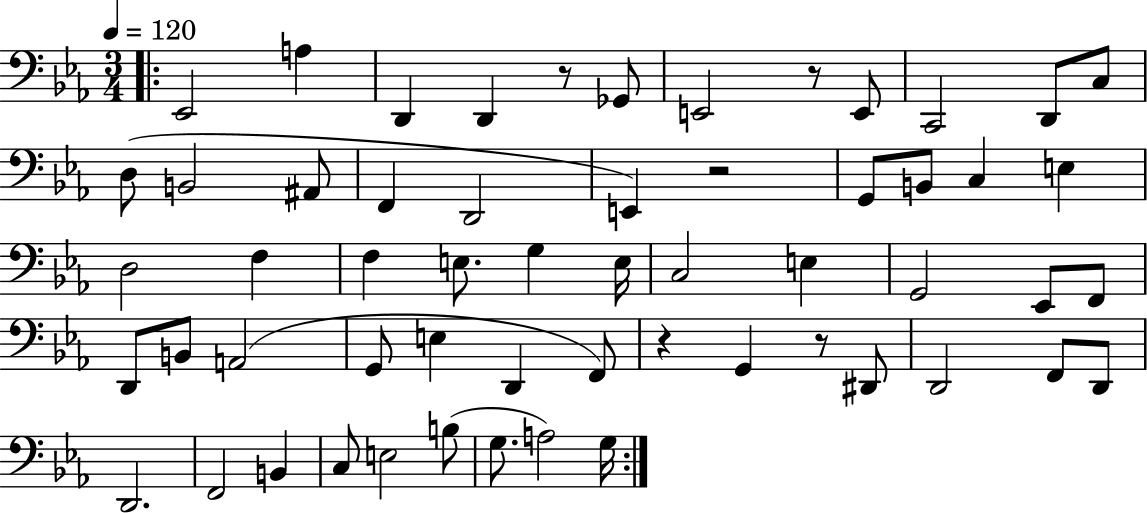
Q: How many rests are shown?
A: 5